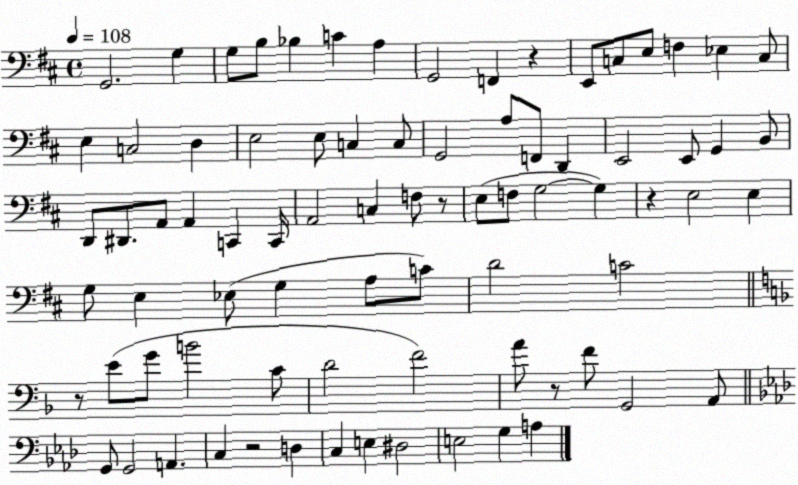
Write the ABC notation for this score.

X:1
T:
M:C
L:1/8
Q:1/4=108
K:D clef=bass
G,,6 G,2 | G, B, _B,2 =C2 A,2 | G,,4 =F,,2 z2 | E,, =C, E, =F,2 _E,2 =C, |
E,2 =C,4 D,2 | E,4 E, =C,2 =C, | G,,4 A, =F,, D,,2 | E,,4 E,, G,,2 B,, |
D,, ^D,,3/2 A,, A,,2 =C,,2 =C,,/2 | A,,4 =C,2 =F, z | (E, =F, G,4- G,2) | z2 E,4 E,2 |
G, E,2 (_E, G,2 A, =C) | D4 =C4 ||
K:Dm clef=bass
z (E G =B4 C | D4 F4) | A z F G,,4 A,, ||
K:Ab clef=bass
G,, G,,4 =A,,3 | C,2 z4 =D,2 | C,2 =E,2 ^D,4 | =E,4 G,2 =A,2 |]